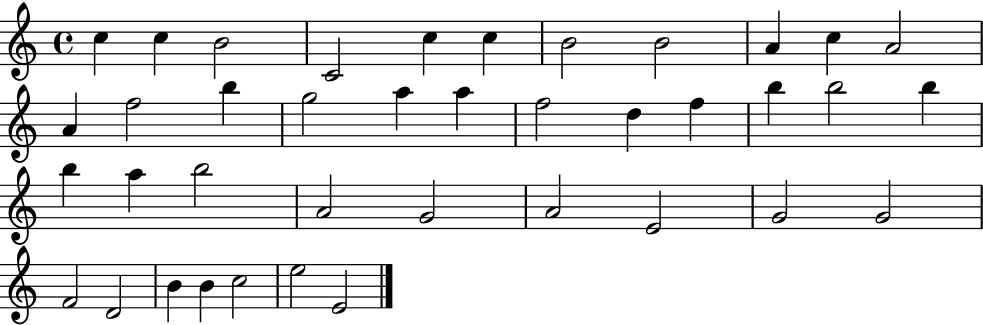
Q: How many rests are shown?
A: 0